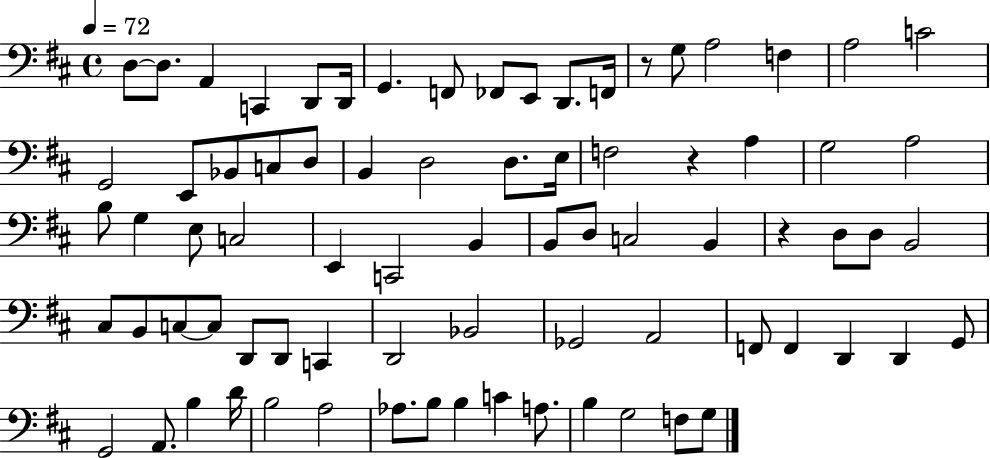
X:1
T:
M:C
L:1/8
Q:1/4=72
K:D clef=bass
D,- D,3/2 A,,2 =C,,2 D,, D,,/2 | G,,3 =F,, _F,, E,, D,,3/2 =F,,/2 | z G, A,4 =F,2 | A,4 =C4 |
G,,4 E,, _B,, =C, D, | B,,2 D,4 D,3/2 E,/2 | =F,4 z2 A,2 | G,4 A,4 |
B, G,2 E, =C,4 | E,,2 =C,,4 B,,2 | B,, D, =C,4 B,,2 | z2 D, D, B,,4 |
C, B,, =C,- =C, D,, D,, =C,,2 | D,,4 _B,,4 | _G,,4 A,,4 | =F,, =F,,2 D,,2 D,,2 G,, |
G,,4 A,,3/2 B,2 D/2 | B,4 A,4 | _A,3/2 B, B,2 =C2 =A,3/2 | B,2 G,4 =F, G, |]